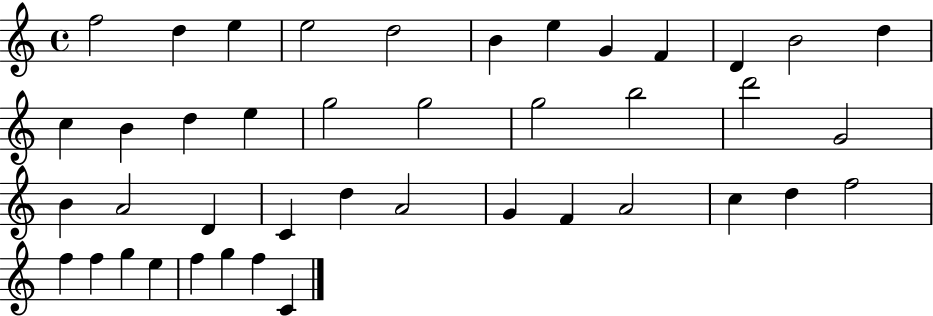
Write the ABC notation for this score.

X:1
T:
M:C
L:1/8
K:C
f4 d2 e2 | e4 d4 | B2 e2 G2 F2 | D2 B4 d2 |
c2 B2 d2 e2 | g4 g4 | g4 b4 | d'4 G4 |
B2 A4 D2 | C2 d2 A4 | G2 F2 A4 | c2 d2 f4 |
f2 f2 g2 e2 | f2 g2 f2 C2 |]